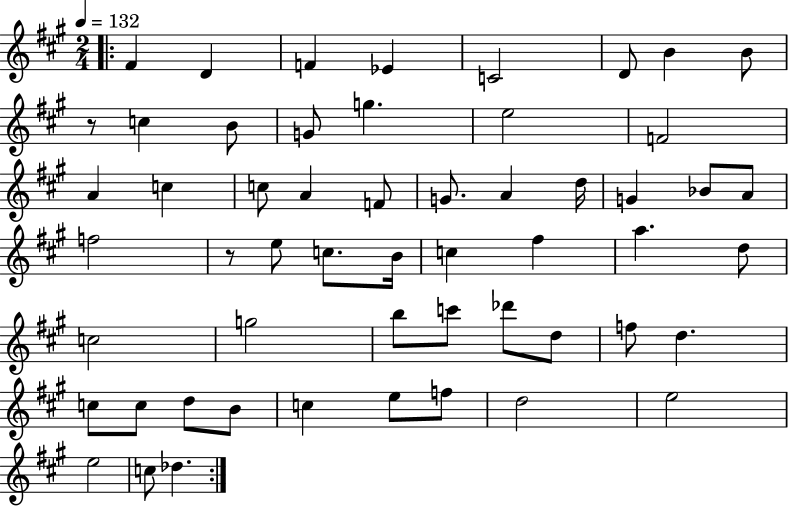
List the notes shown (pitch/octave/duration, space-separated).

F#4/q D4/q F4/q Eb4/q C4/h D4/e B4/q B4/e R/e C5/q B4/e G4/e G5/q. E5/h F4/h A4/q C5/q C5/e A4/q F4/e G4/e. A4/q D5/s G4/q Bb4/e A4/e F5/h R/e E5/e C5/e. B4/s C5/q F#5/q A5/q. D5/e C5/h G5/h B5/e C6/e Db6/e D5/e F5/e D5/q. C5/e C5/e D5/e B4/e C5/q E5/e F5/e D5/h E5/h E5/h C5/e Db5/q.